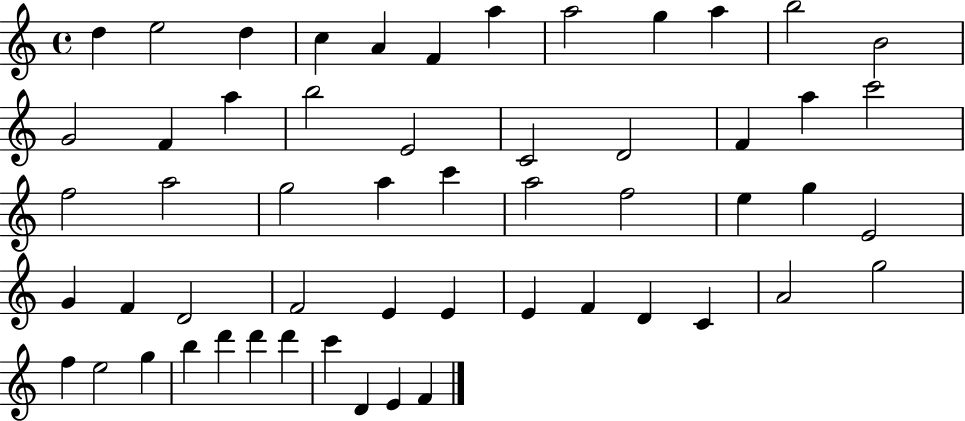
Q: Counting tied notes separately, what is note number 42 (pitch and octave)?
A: C4